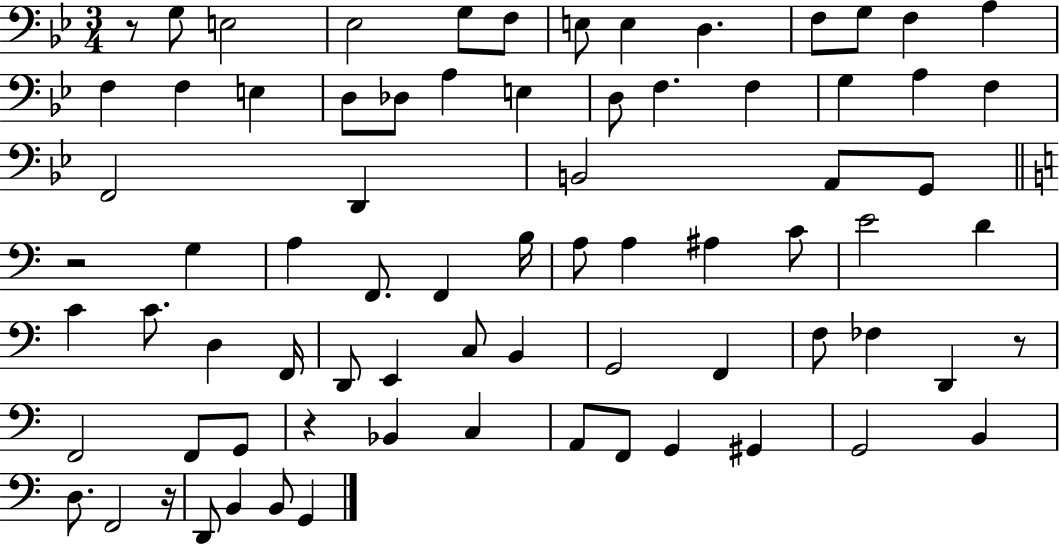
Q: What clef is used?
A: bass